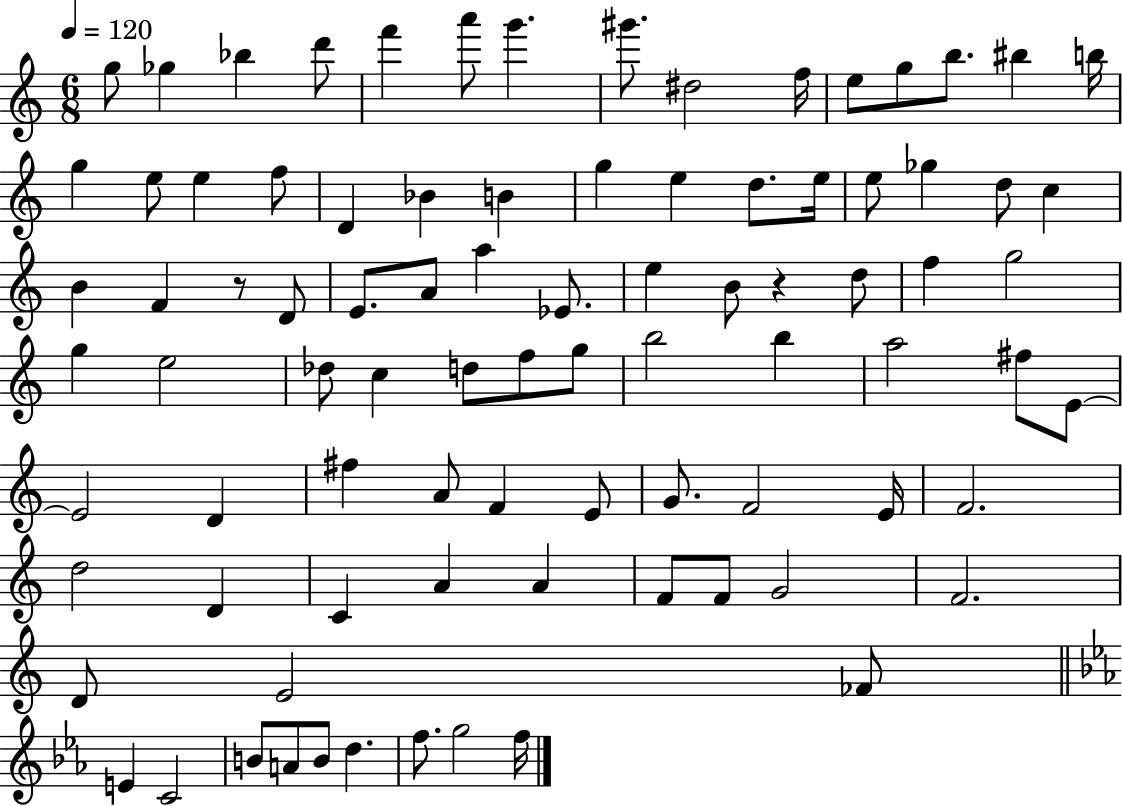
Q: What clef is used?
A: treble